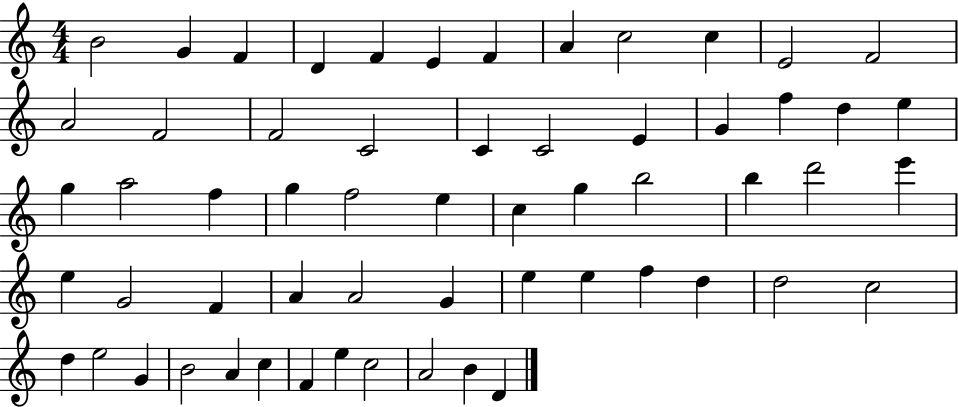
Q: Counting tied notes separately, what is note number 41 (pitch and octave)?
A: G4